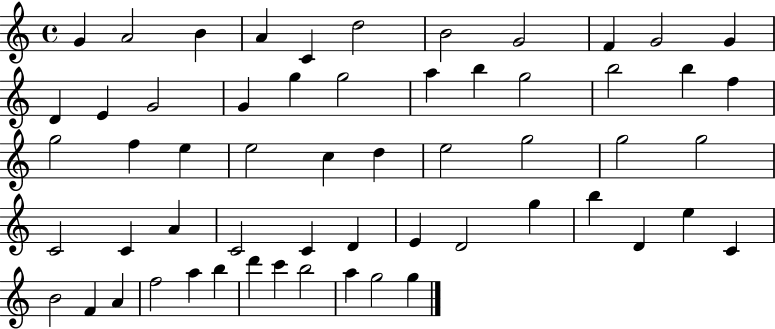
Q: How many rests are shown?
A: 0